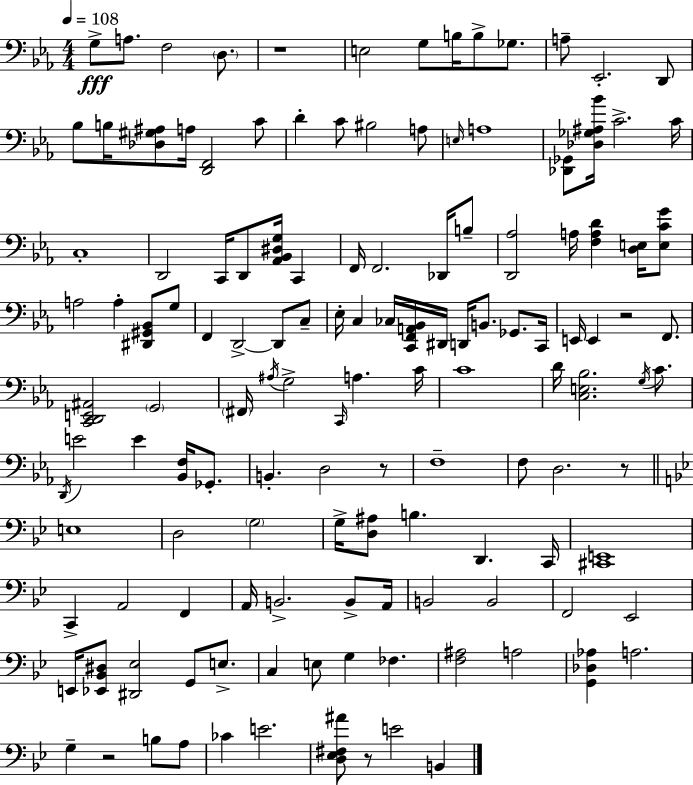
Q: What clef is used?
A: bass